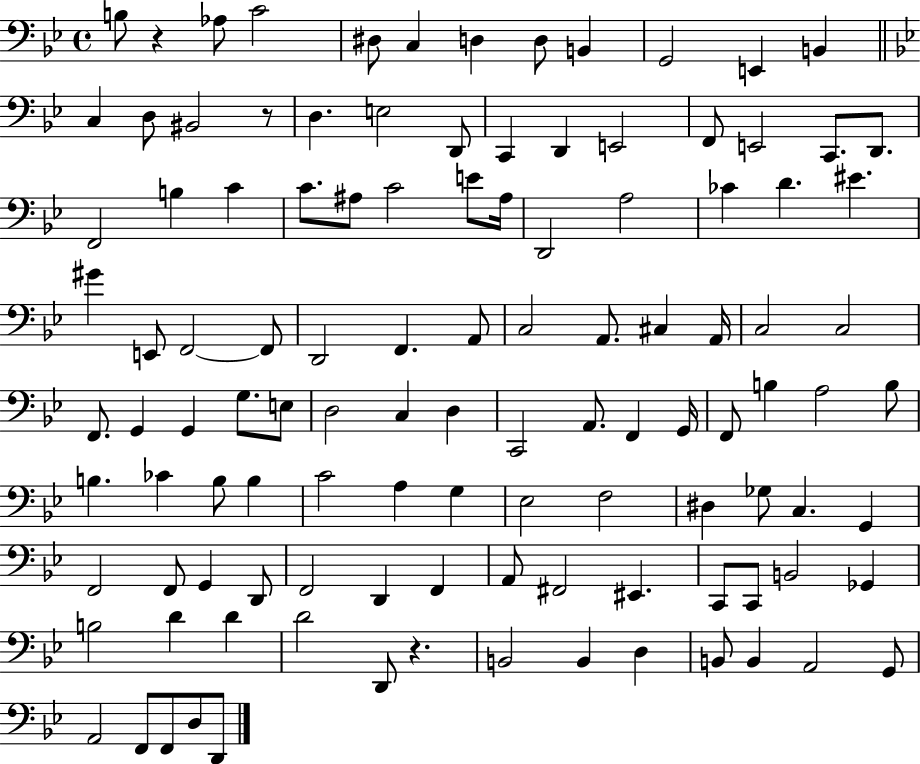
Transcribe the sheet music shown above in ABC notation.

X:1
T:
M:C
L:1/8
K:Bb clef=bass
=B, z2 _A, C4 | ^D, C,2 =D,2 =D, =B,,2 | G,,4 =E,,2 =B,,2 ||
K:Gm clef=bass
C,2 D, ^B,,4 z | D,3 =E,4 D,, | C,,2 D,,2 =E,,4 | F,, =E,,4 C,,3/2 D,,3/2 |
F,,4 =B,2 C2 | C3/2 ^A, C4 =E ^A,/2 | D,,4 A,4 | _C2 D3 ^E3 |
^G2 =E,, F,,4- F,, | D,,4 F,,3 A,, | C,4 A,,3/2 ^C,2 A,,/2 | C,4 C,4 |
F,,3/2 G,,2 G,,2 G,3/2 =E, | D,4 C,2 D,2 | C,,4 A,,3/2 F,,2 G,,/2 | F,, =B,2 A,4 =B, |
=B,3 _C2 =B, =B,2 | C4 A,2 G,2 | E,4 F,4 | ^D,2 _G, C,3 =G,,2 |
F,,4 F,, G,,2 D,, | F,,4 D,,2 F,,2 | A,, ^F,,4 ^E,,3 | C,, C,, =B,,4 _G,,2 |
=B,4 D2 D2 | D4 D,, z3 | =B,,4 =B,,2 D,2 | =B,, =B,,2 A,,4 G,, |
A,,4 F,, F,, D, D,, |]